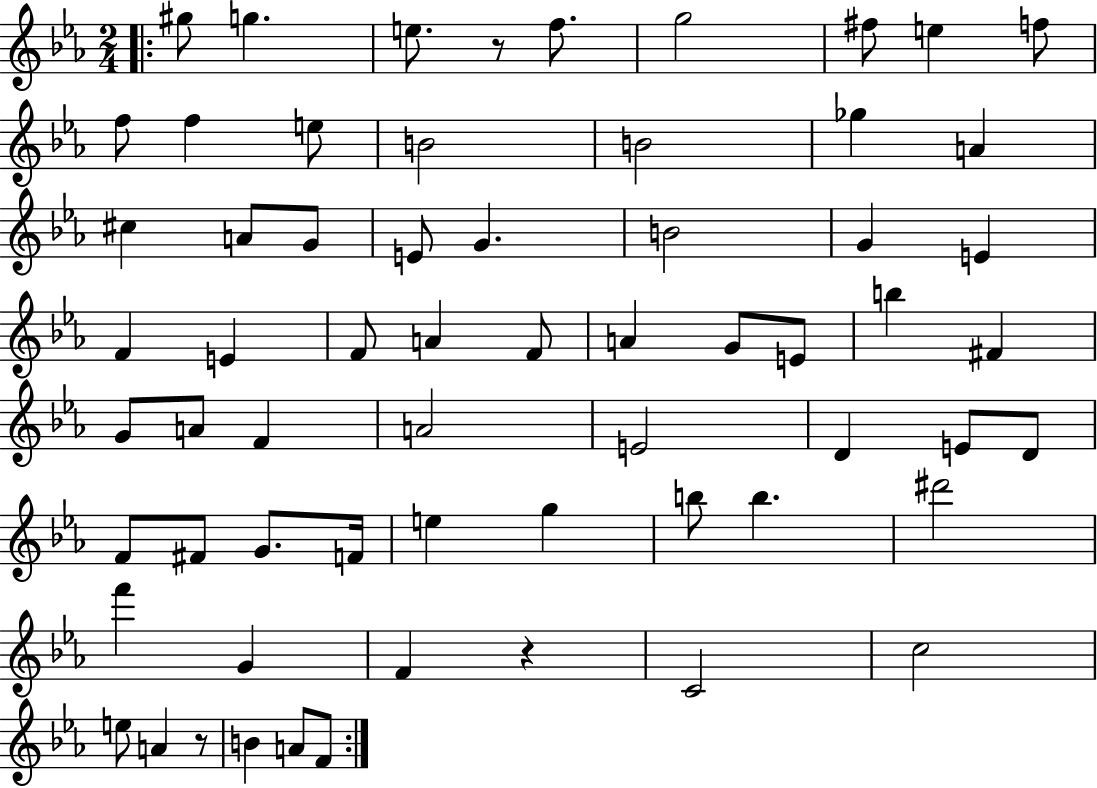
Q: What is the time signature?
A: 2/4